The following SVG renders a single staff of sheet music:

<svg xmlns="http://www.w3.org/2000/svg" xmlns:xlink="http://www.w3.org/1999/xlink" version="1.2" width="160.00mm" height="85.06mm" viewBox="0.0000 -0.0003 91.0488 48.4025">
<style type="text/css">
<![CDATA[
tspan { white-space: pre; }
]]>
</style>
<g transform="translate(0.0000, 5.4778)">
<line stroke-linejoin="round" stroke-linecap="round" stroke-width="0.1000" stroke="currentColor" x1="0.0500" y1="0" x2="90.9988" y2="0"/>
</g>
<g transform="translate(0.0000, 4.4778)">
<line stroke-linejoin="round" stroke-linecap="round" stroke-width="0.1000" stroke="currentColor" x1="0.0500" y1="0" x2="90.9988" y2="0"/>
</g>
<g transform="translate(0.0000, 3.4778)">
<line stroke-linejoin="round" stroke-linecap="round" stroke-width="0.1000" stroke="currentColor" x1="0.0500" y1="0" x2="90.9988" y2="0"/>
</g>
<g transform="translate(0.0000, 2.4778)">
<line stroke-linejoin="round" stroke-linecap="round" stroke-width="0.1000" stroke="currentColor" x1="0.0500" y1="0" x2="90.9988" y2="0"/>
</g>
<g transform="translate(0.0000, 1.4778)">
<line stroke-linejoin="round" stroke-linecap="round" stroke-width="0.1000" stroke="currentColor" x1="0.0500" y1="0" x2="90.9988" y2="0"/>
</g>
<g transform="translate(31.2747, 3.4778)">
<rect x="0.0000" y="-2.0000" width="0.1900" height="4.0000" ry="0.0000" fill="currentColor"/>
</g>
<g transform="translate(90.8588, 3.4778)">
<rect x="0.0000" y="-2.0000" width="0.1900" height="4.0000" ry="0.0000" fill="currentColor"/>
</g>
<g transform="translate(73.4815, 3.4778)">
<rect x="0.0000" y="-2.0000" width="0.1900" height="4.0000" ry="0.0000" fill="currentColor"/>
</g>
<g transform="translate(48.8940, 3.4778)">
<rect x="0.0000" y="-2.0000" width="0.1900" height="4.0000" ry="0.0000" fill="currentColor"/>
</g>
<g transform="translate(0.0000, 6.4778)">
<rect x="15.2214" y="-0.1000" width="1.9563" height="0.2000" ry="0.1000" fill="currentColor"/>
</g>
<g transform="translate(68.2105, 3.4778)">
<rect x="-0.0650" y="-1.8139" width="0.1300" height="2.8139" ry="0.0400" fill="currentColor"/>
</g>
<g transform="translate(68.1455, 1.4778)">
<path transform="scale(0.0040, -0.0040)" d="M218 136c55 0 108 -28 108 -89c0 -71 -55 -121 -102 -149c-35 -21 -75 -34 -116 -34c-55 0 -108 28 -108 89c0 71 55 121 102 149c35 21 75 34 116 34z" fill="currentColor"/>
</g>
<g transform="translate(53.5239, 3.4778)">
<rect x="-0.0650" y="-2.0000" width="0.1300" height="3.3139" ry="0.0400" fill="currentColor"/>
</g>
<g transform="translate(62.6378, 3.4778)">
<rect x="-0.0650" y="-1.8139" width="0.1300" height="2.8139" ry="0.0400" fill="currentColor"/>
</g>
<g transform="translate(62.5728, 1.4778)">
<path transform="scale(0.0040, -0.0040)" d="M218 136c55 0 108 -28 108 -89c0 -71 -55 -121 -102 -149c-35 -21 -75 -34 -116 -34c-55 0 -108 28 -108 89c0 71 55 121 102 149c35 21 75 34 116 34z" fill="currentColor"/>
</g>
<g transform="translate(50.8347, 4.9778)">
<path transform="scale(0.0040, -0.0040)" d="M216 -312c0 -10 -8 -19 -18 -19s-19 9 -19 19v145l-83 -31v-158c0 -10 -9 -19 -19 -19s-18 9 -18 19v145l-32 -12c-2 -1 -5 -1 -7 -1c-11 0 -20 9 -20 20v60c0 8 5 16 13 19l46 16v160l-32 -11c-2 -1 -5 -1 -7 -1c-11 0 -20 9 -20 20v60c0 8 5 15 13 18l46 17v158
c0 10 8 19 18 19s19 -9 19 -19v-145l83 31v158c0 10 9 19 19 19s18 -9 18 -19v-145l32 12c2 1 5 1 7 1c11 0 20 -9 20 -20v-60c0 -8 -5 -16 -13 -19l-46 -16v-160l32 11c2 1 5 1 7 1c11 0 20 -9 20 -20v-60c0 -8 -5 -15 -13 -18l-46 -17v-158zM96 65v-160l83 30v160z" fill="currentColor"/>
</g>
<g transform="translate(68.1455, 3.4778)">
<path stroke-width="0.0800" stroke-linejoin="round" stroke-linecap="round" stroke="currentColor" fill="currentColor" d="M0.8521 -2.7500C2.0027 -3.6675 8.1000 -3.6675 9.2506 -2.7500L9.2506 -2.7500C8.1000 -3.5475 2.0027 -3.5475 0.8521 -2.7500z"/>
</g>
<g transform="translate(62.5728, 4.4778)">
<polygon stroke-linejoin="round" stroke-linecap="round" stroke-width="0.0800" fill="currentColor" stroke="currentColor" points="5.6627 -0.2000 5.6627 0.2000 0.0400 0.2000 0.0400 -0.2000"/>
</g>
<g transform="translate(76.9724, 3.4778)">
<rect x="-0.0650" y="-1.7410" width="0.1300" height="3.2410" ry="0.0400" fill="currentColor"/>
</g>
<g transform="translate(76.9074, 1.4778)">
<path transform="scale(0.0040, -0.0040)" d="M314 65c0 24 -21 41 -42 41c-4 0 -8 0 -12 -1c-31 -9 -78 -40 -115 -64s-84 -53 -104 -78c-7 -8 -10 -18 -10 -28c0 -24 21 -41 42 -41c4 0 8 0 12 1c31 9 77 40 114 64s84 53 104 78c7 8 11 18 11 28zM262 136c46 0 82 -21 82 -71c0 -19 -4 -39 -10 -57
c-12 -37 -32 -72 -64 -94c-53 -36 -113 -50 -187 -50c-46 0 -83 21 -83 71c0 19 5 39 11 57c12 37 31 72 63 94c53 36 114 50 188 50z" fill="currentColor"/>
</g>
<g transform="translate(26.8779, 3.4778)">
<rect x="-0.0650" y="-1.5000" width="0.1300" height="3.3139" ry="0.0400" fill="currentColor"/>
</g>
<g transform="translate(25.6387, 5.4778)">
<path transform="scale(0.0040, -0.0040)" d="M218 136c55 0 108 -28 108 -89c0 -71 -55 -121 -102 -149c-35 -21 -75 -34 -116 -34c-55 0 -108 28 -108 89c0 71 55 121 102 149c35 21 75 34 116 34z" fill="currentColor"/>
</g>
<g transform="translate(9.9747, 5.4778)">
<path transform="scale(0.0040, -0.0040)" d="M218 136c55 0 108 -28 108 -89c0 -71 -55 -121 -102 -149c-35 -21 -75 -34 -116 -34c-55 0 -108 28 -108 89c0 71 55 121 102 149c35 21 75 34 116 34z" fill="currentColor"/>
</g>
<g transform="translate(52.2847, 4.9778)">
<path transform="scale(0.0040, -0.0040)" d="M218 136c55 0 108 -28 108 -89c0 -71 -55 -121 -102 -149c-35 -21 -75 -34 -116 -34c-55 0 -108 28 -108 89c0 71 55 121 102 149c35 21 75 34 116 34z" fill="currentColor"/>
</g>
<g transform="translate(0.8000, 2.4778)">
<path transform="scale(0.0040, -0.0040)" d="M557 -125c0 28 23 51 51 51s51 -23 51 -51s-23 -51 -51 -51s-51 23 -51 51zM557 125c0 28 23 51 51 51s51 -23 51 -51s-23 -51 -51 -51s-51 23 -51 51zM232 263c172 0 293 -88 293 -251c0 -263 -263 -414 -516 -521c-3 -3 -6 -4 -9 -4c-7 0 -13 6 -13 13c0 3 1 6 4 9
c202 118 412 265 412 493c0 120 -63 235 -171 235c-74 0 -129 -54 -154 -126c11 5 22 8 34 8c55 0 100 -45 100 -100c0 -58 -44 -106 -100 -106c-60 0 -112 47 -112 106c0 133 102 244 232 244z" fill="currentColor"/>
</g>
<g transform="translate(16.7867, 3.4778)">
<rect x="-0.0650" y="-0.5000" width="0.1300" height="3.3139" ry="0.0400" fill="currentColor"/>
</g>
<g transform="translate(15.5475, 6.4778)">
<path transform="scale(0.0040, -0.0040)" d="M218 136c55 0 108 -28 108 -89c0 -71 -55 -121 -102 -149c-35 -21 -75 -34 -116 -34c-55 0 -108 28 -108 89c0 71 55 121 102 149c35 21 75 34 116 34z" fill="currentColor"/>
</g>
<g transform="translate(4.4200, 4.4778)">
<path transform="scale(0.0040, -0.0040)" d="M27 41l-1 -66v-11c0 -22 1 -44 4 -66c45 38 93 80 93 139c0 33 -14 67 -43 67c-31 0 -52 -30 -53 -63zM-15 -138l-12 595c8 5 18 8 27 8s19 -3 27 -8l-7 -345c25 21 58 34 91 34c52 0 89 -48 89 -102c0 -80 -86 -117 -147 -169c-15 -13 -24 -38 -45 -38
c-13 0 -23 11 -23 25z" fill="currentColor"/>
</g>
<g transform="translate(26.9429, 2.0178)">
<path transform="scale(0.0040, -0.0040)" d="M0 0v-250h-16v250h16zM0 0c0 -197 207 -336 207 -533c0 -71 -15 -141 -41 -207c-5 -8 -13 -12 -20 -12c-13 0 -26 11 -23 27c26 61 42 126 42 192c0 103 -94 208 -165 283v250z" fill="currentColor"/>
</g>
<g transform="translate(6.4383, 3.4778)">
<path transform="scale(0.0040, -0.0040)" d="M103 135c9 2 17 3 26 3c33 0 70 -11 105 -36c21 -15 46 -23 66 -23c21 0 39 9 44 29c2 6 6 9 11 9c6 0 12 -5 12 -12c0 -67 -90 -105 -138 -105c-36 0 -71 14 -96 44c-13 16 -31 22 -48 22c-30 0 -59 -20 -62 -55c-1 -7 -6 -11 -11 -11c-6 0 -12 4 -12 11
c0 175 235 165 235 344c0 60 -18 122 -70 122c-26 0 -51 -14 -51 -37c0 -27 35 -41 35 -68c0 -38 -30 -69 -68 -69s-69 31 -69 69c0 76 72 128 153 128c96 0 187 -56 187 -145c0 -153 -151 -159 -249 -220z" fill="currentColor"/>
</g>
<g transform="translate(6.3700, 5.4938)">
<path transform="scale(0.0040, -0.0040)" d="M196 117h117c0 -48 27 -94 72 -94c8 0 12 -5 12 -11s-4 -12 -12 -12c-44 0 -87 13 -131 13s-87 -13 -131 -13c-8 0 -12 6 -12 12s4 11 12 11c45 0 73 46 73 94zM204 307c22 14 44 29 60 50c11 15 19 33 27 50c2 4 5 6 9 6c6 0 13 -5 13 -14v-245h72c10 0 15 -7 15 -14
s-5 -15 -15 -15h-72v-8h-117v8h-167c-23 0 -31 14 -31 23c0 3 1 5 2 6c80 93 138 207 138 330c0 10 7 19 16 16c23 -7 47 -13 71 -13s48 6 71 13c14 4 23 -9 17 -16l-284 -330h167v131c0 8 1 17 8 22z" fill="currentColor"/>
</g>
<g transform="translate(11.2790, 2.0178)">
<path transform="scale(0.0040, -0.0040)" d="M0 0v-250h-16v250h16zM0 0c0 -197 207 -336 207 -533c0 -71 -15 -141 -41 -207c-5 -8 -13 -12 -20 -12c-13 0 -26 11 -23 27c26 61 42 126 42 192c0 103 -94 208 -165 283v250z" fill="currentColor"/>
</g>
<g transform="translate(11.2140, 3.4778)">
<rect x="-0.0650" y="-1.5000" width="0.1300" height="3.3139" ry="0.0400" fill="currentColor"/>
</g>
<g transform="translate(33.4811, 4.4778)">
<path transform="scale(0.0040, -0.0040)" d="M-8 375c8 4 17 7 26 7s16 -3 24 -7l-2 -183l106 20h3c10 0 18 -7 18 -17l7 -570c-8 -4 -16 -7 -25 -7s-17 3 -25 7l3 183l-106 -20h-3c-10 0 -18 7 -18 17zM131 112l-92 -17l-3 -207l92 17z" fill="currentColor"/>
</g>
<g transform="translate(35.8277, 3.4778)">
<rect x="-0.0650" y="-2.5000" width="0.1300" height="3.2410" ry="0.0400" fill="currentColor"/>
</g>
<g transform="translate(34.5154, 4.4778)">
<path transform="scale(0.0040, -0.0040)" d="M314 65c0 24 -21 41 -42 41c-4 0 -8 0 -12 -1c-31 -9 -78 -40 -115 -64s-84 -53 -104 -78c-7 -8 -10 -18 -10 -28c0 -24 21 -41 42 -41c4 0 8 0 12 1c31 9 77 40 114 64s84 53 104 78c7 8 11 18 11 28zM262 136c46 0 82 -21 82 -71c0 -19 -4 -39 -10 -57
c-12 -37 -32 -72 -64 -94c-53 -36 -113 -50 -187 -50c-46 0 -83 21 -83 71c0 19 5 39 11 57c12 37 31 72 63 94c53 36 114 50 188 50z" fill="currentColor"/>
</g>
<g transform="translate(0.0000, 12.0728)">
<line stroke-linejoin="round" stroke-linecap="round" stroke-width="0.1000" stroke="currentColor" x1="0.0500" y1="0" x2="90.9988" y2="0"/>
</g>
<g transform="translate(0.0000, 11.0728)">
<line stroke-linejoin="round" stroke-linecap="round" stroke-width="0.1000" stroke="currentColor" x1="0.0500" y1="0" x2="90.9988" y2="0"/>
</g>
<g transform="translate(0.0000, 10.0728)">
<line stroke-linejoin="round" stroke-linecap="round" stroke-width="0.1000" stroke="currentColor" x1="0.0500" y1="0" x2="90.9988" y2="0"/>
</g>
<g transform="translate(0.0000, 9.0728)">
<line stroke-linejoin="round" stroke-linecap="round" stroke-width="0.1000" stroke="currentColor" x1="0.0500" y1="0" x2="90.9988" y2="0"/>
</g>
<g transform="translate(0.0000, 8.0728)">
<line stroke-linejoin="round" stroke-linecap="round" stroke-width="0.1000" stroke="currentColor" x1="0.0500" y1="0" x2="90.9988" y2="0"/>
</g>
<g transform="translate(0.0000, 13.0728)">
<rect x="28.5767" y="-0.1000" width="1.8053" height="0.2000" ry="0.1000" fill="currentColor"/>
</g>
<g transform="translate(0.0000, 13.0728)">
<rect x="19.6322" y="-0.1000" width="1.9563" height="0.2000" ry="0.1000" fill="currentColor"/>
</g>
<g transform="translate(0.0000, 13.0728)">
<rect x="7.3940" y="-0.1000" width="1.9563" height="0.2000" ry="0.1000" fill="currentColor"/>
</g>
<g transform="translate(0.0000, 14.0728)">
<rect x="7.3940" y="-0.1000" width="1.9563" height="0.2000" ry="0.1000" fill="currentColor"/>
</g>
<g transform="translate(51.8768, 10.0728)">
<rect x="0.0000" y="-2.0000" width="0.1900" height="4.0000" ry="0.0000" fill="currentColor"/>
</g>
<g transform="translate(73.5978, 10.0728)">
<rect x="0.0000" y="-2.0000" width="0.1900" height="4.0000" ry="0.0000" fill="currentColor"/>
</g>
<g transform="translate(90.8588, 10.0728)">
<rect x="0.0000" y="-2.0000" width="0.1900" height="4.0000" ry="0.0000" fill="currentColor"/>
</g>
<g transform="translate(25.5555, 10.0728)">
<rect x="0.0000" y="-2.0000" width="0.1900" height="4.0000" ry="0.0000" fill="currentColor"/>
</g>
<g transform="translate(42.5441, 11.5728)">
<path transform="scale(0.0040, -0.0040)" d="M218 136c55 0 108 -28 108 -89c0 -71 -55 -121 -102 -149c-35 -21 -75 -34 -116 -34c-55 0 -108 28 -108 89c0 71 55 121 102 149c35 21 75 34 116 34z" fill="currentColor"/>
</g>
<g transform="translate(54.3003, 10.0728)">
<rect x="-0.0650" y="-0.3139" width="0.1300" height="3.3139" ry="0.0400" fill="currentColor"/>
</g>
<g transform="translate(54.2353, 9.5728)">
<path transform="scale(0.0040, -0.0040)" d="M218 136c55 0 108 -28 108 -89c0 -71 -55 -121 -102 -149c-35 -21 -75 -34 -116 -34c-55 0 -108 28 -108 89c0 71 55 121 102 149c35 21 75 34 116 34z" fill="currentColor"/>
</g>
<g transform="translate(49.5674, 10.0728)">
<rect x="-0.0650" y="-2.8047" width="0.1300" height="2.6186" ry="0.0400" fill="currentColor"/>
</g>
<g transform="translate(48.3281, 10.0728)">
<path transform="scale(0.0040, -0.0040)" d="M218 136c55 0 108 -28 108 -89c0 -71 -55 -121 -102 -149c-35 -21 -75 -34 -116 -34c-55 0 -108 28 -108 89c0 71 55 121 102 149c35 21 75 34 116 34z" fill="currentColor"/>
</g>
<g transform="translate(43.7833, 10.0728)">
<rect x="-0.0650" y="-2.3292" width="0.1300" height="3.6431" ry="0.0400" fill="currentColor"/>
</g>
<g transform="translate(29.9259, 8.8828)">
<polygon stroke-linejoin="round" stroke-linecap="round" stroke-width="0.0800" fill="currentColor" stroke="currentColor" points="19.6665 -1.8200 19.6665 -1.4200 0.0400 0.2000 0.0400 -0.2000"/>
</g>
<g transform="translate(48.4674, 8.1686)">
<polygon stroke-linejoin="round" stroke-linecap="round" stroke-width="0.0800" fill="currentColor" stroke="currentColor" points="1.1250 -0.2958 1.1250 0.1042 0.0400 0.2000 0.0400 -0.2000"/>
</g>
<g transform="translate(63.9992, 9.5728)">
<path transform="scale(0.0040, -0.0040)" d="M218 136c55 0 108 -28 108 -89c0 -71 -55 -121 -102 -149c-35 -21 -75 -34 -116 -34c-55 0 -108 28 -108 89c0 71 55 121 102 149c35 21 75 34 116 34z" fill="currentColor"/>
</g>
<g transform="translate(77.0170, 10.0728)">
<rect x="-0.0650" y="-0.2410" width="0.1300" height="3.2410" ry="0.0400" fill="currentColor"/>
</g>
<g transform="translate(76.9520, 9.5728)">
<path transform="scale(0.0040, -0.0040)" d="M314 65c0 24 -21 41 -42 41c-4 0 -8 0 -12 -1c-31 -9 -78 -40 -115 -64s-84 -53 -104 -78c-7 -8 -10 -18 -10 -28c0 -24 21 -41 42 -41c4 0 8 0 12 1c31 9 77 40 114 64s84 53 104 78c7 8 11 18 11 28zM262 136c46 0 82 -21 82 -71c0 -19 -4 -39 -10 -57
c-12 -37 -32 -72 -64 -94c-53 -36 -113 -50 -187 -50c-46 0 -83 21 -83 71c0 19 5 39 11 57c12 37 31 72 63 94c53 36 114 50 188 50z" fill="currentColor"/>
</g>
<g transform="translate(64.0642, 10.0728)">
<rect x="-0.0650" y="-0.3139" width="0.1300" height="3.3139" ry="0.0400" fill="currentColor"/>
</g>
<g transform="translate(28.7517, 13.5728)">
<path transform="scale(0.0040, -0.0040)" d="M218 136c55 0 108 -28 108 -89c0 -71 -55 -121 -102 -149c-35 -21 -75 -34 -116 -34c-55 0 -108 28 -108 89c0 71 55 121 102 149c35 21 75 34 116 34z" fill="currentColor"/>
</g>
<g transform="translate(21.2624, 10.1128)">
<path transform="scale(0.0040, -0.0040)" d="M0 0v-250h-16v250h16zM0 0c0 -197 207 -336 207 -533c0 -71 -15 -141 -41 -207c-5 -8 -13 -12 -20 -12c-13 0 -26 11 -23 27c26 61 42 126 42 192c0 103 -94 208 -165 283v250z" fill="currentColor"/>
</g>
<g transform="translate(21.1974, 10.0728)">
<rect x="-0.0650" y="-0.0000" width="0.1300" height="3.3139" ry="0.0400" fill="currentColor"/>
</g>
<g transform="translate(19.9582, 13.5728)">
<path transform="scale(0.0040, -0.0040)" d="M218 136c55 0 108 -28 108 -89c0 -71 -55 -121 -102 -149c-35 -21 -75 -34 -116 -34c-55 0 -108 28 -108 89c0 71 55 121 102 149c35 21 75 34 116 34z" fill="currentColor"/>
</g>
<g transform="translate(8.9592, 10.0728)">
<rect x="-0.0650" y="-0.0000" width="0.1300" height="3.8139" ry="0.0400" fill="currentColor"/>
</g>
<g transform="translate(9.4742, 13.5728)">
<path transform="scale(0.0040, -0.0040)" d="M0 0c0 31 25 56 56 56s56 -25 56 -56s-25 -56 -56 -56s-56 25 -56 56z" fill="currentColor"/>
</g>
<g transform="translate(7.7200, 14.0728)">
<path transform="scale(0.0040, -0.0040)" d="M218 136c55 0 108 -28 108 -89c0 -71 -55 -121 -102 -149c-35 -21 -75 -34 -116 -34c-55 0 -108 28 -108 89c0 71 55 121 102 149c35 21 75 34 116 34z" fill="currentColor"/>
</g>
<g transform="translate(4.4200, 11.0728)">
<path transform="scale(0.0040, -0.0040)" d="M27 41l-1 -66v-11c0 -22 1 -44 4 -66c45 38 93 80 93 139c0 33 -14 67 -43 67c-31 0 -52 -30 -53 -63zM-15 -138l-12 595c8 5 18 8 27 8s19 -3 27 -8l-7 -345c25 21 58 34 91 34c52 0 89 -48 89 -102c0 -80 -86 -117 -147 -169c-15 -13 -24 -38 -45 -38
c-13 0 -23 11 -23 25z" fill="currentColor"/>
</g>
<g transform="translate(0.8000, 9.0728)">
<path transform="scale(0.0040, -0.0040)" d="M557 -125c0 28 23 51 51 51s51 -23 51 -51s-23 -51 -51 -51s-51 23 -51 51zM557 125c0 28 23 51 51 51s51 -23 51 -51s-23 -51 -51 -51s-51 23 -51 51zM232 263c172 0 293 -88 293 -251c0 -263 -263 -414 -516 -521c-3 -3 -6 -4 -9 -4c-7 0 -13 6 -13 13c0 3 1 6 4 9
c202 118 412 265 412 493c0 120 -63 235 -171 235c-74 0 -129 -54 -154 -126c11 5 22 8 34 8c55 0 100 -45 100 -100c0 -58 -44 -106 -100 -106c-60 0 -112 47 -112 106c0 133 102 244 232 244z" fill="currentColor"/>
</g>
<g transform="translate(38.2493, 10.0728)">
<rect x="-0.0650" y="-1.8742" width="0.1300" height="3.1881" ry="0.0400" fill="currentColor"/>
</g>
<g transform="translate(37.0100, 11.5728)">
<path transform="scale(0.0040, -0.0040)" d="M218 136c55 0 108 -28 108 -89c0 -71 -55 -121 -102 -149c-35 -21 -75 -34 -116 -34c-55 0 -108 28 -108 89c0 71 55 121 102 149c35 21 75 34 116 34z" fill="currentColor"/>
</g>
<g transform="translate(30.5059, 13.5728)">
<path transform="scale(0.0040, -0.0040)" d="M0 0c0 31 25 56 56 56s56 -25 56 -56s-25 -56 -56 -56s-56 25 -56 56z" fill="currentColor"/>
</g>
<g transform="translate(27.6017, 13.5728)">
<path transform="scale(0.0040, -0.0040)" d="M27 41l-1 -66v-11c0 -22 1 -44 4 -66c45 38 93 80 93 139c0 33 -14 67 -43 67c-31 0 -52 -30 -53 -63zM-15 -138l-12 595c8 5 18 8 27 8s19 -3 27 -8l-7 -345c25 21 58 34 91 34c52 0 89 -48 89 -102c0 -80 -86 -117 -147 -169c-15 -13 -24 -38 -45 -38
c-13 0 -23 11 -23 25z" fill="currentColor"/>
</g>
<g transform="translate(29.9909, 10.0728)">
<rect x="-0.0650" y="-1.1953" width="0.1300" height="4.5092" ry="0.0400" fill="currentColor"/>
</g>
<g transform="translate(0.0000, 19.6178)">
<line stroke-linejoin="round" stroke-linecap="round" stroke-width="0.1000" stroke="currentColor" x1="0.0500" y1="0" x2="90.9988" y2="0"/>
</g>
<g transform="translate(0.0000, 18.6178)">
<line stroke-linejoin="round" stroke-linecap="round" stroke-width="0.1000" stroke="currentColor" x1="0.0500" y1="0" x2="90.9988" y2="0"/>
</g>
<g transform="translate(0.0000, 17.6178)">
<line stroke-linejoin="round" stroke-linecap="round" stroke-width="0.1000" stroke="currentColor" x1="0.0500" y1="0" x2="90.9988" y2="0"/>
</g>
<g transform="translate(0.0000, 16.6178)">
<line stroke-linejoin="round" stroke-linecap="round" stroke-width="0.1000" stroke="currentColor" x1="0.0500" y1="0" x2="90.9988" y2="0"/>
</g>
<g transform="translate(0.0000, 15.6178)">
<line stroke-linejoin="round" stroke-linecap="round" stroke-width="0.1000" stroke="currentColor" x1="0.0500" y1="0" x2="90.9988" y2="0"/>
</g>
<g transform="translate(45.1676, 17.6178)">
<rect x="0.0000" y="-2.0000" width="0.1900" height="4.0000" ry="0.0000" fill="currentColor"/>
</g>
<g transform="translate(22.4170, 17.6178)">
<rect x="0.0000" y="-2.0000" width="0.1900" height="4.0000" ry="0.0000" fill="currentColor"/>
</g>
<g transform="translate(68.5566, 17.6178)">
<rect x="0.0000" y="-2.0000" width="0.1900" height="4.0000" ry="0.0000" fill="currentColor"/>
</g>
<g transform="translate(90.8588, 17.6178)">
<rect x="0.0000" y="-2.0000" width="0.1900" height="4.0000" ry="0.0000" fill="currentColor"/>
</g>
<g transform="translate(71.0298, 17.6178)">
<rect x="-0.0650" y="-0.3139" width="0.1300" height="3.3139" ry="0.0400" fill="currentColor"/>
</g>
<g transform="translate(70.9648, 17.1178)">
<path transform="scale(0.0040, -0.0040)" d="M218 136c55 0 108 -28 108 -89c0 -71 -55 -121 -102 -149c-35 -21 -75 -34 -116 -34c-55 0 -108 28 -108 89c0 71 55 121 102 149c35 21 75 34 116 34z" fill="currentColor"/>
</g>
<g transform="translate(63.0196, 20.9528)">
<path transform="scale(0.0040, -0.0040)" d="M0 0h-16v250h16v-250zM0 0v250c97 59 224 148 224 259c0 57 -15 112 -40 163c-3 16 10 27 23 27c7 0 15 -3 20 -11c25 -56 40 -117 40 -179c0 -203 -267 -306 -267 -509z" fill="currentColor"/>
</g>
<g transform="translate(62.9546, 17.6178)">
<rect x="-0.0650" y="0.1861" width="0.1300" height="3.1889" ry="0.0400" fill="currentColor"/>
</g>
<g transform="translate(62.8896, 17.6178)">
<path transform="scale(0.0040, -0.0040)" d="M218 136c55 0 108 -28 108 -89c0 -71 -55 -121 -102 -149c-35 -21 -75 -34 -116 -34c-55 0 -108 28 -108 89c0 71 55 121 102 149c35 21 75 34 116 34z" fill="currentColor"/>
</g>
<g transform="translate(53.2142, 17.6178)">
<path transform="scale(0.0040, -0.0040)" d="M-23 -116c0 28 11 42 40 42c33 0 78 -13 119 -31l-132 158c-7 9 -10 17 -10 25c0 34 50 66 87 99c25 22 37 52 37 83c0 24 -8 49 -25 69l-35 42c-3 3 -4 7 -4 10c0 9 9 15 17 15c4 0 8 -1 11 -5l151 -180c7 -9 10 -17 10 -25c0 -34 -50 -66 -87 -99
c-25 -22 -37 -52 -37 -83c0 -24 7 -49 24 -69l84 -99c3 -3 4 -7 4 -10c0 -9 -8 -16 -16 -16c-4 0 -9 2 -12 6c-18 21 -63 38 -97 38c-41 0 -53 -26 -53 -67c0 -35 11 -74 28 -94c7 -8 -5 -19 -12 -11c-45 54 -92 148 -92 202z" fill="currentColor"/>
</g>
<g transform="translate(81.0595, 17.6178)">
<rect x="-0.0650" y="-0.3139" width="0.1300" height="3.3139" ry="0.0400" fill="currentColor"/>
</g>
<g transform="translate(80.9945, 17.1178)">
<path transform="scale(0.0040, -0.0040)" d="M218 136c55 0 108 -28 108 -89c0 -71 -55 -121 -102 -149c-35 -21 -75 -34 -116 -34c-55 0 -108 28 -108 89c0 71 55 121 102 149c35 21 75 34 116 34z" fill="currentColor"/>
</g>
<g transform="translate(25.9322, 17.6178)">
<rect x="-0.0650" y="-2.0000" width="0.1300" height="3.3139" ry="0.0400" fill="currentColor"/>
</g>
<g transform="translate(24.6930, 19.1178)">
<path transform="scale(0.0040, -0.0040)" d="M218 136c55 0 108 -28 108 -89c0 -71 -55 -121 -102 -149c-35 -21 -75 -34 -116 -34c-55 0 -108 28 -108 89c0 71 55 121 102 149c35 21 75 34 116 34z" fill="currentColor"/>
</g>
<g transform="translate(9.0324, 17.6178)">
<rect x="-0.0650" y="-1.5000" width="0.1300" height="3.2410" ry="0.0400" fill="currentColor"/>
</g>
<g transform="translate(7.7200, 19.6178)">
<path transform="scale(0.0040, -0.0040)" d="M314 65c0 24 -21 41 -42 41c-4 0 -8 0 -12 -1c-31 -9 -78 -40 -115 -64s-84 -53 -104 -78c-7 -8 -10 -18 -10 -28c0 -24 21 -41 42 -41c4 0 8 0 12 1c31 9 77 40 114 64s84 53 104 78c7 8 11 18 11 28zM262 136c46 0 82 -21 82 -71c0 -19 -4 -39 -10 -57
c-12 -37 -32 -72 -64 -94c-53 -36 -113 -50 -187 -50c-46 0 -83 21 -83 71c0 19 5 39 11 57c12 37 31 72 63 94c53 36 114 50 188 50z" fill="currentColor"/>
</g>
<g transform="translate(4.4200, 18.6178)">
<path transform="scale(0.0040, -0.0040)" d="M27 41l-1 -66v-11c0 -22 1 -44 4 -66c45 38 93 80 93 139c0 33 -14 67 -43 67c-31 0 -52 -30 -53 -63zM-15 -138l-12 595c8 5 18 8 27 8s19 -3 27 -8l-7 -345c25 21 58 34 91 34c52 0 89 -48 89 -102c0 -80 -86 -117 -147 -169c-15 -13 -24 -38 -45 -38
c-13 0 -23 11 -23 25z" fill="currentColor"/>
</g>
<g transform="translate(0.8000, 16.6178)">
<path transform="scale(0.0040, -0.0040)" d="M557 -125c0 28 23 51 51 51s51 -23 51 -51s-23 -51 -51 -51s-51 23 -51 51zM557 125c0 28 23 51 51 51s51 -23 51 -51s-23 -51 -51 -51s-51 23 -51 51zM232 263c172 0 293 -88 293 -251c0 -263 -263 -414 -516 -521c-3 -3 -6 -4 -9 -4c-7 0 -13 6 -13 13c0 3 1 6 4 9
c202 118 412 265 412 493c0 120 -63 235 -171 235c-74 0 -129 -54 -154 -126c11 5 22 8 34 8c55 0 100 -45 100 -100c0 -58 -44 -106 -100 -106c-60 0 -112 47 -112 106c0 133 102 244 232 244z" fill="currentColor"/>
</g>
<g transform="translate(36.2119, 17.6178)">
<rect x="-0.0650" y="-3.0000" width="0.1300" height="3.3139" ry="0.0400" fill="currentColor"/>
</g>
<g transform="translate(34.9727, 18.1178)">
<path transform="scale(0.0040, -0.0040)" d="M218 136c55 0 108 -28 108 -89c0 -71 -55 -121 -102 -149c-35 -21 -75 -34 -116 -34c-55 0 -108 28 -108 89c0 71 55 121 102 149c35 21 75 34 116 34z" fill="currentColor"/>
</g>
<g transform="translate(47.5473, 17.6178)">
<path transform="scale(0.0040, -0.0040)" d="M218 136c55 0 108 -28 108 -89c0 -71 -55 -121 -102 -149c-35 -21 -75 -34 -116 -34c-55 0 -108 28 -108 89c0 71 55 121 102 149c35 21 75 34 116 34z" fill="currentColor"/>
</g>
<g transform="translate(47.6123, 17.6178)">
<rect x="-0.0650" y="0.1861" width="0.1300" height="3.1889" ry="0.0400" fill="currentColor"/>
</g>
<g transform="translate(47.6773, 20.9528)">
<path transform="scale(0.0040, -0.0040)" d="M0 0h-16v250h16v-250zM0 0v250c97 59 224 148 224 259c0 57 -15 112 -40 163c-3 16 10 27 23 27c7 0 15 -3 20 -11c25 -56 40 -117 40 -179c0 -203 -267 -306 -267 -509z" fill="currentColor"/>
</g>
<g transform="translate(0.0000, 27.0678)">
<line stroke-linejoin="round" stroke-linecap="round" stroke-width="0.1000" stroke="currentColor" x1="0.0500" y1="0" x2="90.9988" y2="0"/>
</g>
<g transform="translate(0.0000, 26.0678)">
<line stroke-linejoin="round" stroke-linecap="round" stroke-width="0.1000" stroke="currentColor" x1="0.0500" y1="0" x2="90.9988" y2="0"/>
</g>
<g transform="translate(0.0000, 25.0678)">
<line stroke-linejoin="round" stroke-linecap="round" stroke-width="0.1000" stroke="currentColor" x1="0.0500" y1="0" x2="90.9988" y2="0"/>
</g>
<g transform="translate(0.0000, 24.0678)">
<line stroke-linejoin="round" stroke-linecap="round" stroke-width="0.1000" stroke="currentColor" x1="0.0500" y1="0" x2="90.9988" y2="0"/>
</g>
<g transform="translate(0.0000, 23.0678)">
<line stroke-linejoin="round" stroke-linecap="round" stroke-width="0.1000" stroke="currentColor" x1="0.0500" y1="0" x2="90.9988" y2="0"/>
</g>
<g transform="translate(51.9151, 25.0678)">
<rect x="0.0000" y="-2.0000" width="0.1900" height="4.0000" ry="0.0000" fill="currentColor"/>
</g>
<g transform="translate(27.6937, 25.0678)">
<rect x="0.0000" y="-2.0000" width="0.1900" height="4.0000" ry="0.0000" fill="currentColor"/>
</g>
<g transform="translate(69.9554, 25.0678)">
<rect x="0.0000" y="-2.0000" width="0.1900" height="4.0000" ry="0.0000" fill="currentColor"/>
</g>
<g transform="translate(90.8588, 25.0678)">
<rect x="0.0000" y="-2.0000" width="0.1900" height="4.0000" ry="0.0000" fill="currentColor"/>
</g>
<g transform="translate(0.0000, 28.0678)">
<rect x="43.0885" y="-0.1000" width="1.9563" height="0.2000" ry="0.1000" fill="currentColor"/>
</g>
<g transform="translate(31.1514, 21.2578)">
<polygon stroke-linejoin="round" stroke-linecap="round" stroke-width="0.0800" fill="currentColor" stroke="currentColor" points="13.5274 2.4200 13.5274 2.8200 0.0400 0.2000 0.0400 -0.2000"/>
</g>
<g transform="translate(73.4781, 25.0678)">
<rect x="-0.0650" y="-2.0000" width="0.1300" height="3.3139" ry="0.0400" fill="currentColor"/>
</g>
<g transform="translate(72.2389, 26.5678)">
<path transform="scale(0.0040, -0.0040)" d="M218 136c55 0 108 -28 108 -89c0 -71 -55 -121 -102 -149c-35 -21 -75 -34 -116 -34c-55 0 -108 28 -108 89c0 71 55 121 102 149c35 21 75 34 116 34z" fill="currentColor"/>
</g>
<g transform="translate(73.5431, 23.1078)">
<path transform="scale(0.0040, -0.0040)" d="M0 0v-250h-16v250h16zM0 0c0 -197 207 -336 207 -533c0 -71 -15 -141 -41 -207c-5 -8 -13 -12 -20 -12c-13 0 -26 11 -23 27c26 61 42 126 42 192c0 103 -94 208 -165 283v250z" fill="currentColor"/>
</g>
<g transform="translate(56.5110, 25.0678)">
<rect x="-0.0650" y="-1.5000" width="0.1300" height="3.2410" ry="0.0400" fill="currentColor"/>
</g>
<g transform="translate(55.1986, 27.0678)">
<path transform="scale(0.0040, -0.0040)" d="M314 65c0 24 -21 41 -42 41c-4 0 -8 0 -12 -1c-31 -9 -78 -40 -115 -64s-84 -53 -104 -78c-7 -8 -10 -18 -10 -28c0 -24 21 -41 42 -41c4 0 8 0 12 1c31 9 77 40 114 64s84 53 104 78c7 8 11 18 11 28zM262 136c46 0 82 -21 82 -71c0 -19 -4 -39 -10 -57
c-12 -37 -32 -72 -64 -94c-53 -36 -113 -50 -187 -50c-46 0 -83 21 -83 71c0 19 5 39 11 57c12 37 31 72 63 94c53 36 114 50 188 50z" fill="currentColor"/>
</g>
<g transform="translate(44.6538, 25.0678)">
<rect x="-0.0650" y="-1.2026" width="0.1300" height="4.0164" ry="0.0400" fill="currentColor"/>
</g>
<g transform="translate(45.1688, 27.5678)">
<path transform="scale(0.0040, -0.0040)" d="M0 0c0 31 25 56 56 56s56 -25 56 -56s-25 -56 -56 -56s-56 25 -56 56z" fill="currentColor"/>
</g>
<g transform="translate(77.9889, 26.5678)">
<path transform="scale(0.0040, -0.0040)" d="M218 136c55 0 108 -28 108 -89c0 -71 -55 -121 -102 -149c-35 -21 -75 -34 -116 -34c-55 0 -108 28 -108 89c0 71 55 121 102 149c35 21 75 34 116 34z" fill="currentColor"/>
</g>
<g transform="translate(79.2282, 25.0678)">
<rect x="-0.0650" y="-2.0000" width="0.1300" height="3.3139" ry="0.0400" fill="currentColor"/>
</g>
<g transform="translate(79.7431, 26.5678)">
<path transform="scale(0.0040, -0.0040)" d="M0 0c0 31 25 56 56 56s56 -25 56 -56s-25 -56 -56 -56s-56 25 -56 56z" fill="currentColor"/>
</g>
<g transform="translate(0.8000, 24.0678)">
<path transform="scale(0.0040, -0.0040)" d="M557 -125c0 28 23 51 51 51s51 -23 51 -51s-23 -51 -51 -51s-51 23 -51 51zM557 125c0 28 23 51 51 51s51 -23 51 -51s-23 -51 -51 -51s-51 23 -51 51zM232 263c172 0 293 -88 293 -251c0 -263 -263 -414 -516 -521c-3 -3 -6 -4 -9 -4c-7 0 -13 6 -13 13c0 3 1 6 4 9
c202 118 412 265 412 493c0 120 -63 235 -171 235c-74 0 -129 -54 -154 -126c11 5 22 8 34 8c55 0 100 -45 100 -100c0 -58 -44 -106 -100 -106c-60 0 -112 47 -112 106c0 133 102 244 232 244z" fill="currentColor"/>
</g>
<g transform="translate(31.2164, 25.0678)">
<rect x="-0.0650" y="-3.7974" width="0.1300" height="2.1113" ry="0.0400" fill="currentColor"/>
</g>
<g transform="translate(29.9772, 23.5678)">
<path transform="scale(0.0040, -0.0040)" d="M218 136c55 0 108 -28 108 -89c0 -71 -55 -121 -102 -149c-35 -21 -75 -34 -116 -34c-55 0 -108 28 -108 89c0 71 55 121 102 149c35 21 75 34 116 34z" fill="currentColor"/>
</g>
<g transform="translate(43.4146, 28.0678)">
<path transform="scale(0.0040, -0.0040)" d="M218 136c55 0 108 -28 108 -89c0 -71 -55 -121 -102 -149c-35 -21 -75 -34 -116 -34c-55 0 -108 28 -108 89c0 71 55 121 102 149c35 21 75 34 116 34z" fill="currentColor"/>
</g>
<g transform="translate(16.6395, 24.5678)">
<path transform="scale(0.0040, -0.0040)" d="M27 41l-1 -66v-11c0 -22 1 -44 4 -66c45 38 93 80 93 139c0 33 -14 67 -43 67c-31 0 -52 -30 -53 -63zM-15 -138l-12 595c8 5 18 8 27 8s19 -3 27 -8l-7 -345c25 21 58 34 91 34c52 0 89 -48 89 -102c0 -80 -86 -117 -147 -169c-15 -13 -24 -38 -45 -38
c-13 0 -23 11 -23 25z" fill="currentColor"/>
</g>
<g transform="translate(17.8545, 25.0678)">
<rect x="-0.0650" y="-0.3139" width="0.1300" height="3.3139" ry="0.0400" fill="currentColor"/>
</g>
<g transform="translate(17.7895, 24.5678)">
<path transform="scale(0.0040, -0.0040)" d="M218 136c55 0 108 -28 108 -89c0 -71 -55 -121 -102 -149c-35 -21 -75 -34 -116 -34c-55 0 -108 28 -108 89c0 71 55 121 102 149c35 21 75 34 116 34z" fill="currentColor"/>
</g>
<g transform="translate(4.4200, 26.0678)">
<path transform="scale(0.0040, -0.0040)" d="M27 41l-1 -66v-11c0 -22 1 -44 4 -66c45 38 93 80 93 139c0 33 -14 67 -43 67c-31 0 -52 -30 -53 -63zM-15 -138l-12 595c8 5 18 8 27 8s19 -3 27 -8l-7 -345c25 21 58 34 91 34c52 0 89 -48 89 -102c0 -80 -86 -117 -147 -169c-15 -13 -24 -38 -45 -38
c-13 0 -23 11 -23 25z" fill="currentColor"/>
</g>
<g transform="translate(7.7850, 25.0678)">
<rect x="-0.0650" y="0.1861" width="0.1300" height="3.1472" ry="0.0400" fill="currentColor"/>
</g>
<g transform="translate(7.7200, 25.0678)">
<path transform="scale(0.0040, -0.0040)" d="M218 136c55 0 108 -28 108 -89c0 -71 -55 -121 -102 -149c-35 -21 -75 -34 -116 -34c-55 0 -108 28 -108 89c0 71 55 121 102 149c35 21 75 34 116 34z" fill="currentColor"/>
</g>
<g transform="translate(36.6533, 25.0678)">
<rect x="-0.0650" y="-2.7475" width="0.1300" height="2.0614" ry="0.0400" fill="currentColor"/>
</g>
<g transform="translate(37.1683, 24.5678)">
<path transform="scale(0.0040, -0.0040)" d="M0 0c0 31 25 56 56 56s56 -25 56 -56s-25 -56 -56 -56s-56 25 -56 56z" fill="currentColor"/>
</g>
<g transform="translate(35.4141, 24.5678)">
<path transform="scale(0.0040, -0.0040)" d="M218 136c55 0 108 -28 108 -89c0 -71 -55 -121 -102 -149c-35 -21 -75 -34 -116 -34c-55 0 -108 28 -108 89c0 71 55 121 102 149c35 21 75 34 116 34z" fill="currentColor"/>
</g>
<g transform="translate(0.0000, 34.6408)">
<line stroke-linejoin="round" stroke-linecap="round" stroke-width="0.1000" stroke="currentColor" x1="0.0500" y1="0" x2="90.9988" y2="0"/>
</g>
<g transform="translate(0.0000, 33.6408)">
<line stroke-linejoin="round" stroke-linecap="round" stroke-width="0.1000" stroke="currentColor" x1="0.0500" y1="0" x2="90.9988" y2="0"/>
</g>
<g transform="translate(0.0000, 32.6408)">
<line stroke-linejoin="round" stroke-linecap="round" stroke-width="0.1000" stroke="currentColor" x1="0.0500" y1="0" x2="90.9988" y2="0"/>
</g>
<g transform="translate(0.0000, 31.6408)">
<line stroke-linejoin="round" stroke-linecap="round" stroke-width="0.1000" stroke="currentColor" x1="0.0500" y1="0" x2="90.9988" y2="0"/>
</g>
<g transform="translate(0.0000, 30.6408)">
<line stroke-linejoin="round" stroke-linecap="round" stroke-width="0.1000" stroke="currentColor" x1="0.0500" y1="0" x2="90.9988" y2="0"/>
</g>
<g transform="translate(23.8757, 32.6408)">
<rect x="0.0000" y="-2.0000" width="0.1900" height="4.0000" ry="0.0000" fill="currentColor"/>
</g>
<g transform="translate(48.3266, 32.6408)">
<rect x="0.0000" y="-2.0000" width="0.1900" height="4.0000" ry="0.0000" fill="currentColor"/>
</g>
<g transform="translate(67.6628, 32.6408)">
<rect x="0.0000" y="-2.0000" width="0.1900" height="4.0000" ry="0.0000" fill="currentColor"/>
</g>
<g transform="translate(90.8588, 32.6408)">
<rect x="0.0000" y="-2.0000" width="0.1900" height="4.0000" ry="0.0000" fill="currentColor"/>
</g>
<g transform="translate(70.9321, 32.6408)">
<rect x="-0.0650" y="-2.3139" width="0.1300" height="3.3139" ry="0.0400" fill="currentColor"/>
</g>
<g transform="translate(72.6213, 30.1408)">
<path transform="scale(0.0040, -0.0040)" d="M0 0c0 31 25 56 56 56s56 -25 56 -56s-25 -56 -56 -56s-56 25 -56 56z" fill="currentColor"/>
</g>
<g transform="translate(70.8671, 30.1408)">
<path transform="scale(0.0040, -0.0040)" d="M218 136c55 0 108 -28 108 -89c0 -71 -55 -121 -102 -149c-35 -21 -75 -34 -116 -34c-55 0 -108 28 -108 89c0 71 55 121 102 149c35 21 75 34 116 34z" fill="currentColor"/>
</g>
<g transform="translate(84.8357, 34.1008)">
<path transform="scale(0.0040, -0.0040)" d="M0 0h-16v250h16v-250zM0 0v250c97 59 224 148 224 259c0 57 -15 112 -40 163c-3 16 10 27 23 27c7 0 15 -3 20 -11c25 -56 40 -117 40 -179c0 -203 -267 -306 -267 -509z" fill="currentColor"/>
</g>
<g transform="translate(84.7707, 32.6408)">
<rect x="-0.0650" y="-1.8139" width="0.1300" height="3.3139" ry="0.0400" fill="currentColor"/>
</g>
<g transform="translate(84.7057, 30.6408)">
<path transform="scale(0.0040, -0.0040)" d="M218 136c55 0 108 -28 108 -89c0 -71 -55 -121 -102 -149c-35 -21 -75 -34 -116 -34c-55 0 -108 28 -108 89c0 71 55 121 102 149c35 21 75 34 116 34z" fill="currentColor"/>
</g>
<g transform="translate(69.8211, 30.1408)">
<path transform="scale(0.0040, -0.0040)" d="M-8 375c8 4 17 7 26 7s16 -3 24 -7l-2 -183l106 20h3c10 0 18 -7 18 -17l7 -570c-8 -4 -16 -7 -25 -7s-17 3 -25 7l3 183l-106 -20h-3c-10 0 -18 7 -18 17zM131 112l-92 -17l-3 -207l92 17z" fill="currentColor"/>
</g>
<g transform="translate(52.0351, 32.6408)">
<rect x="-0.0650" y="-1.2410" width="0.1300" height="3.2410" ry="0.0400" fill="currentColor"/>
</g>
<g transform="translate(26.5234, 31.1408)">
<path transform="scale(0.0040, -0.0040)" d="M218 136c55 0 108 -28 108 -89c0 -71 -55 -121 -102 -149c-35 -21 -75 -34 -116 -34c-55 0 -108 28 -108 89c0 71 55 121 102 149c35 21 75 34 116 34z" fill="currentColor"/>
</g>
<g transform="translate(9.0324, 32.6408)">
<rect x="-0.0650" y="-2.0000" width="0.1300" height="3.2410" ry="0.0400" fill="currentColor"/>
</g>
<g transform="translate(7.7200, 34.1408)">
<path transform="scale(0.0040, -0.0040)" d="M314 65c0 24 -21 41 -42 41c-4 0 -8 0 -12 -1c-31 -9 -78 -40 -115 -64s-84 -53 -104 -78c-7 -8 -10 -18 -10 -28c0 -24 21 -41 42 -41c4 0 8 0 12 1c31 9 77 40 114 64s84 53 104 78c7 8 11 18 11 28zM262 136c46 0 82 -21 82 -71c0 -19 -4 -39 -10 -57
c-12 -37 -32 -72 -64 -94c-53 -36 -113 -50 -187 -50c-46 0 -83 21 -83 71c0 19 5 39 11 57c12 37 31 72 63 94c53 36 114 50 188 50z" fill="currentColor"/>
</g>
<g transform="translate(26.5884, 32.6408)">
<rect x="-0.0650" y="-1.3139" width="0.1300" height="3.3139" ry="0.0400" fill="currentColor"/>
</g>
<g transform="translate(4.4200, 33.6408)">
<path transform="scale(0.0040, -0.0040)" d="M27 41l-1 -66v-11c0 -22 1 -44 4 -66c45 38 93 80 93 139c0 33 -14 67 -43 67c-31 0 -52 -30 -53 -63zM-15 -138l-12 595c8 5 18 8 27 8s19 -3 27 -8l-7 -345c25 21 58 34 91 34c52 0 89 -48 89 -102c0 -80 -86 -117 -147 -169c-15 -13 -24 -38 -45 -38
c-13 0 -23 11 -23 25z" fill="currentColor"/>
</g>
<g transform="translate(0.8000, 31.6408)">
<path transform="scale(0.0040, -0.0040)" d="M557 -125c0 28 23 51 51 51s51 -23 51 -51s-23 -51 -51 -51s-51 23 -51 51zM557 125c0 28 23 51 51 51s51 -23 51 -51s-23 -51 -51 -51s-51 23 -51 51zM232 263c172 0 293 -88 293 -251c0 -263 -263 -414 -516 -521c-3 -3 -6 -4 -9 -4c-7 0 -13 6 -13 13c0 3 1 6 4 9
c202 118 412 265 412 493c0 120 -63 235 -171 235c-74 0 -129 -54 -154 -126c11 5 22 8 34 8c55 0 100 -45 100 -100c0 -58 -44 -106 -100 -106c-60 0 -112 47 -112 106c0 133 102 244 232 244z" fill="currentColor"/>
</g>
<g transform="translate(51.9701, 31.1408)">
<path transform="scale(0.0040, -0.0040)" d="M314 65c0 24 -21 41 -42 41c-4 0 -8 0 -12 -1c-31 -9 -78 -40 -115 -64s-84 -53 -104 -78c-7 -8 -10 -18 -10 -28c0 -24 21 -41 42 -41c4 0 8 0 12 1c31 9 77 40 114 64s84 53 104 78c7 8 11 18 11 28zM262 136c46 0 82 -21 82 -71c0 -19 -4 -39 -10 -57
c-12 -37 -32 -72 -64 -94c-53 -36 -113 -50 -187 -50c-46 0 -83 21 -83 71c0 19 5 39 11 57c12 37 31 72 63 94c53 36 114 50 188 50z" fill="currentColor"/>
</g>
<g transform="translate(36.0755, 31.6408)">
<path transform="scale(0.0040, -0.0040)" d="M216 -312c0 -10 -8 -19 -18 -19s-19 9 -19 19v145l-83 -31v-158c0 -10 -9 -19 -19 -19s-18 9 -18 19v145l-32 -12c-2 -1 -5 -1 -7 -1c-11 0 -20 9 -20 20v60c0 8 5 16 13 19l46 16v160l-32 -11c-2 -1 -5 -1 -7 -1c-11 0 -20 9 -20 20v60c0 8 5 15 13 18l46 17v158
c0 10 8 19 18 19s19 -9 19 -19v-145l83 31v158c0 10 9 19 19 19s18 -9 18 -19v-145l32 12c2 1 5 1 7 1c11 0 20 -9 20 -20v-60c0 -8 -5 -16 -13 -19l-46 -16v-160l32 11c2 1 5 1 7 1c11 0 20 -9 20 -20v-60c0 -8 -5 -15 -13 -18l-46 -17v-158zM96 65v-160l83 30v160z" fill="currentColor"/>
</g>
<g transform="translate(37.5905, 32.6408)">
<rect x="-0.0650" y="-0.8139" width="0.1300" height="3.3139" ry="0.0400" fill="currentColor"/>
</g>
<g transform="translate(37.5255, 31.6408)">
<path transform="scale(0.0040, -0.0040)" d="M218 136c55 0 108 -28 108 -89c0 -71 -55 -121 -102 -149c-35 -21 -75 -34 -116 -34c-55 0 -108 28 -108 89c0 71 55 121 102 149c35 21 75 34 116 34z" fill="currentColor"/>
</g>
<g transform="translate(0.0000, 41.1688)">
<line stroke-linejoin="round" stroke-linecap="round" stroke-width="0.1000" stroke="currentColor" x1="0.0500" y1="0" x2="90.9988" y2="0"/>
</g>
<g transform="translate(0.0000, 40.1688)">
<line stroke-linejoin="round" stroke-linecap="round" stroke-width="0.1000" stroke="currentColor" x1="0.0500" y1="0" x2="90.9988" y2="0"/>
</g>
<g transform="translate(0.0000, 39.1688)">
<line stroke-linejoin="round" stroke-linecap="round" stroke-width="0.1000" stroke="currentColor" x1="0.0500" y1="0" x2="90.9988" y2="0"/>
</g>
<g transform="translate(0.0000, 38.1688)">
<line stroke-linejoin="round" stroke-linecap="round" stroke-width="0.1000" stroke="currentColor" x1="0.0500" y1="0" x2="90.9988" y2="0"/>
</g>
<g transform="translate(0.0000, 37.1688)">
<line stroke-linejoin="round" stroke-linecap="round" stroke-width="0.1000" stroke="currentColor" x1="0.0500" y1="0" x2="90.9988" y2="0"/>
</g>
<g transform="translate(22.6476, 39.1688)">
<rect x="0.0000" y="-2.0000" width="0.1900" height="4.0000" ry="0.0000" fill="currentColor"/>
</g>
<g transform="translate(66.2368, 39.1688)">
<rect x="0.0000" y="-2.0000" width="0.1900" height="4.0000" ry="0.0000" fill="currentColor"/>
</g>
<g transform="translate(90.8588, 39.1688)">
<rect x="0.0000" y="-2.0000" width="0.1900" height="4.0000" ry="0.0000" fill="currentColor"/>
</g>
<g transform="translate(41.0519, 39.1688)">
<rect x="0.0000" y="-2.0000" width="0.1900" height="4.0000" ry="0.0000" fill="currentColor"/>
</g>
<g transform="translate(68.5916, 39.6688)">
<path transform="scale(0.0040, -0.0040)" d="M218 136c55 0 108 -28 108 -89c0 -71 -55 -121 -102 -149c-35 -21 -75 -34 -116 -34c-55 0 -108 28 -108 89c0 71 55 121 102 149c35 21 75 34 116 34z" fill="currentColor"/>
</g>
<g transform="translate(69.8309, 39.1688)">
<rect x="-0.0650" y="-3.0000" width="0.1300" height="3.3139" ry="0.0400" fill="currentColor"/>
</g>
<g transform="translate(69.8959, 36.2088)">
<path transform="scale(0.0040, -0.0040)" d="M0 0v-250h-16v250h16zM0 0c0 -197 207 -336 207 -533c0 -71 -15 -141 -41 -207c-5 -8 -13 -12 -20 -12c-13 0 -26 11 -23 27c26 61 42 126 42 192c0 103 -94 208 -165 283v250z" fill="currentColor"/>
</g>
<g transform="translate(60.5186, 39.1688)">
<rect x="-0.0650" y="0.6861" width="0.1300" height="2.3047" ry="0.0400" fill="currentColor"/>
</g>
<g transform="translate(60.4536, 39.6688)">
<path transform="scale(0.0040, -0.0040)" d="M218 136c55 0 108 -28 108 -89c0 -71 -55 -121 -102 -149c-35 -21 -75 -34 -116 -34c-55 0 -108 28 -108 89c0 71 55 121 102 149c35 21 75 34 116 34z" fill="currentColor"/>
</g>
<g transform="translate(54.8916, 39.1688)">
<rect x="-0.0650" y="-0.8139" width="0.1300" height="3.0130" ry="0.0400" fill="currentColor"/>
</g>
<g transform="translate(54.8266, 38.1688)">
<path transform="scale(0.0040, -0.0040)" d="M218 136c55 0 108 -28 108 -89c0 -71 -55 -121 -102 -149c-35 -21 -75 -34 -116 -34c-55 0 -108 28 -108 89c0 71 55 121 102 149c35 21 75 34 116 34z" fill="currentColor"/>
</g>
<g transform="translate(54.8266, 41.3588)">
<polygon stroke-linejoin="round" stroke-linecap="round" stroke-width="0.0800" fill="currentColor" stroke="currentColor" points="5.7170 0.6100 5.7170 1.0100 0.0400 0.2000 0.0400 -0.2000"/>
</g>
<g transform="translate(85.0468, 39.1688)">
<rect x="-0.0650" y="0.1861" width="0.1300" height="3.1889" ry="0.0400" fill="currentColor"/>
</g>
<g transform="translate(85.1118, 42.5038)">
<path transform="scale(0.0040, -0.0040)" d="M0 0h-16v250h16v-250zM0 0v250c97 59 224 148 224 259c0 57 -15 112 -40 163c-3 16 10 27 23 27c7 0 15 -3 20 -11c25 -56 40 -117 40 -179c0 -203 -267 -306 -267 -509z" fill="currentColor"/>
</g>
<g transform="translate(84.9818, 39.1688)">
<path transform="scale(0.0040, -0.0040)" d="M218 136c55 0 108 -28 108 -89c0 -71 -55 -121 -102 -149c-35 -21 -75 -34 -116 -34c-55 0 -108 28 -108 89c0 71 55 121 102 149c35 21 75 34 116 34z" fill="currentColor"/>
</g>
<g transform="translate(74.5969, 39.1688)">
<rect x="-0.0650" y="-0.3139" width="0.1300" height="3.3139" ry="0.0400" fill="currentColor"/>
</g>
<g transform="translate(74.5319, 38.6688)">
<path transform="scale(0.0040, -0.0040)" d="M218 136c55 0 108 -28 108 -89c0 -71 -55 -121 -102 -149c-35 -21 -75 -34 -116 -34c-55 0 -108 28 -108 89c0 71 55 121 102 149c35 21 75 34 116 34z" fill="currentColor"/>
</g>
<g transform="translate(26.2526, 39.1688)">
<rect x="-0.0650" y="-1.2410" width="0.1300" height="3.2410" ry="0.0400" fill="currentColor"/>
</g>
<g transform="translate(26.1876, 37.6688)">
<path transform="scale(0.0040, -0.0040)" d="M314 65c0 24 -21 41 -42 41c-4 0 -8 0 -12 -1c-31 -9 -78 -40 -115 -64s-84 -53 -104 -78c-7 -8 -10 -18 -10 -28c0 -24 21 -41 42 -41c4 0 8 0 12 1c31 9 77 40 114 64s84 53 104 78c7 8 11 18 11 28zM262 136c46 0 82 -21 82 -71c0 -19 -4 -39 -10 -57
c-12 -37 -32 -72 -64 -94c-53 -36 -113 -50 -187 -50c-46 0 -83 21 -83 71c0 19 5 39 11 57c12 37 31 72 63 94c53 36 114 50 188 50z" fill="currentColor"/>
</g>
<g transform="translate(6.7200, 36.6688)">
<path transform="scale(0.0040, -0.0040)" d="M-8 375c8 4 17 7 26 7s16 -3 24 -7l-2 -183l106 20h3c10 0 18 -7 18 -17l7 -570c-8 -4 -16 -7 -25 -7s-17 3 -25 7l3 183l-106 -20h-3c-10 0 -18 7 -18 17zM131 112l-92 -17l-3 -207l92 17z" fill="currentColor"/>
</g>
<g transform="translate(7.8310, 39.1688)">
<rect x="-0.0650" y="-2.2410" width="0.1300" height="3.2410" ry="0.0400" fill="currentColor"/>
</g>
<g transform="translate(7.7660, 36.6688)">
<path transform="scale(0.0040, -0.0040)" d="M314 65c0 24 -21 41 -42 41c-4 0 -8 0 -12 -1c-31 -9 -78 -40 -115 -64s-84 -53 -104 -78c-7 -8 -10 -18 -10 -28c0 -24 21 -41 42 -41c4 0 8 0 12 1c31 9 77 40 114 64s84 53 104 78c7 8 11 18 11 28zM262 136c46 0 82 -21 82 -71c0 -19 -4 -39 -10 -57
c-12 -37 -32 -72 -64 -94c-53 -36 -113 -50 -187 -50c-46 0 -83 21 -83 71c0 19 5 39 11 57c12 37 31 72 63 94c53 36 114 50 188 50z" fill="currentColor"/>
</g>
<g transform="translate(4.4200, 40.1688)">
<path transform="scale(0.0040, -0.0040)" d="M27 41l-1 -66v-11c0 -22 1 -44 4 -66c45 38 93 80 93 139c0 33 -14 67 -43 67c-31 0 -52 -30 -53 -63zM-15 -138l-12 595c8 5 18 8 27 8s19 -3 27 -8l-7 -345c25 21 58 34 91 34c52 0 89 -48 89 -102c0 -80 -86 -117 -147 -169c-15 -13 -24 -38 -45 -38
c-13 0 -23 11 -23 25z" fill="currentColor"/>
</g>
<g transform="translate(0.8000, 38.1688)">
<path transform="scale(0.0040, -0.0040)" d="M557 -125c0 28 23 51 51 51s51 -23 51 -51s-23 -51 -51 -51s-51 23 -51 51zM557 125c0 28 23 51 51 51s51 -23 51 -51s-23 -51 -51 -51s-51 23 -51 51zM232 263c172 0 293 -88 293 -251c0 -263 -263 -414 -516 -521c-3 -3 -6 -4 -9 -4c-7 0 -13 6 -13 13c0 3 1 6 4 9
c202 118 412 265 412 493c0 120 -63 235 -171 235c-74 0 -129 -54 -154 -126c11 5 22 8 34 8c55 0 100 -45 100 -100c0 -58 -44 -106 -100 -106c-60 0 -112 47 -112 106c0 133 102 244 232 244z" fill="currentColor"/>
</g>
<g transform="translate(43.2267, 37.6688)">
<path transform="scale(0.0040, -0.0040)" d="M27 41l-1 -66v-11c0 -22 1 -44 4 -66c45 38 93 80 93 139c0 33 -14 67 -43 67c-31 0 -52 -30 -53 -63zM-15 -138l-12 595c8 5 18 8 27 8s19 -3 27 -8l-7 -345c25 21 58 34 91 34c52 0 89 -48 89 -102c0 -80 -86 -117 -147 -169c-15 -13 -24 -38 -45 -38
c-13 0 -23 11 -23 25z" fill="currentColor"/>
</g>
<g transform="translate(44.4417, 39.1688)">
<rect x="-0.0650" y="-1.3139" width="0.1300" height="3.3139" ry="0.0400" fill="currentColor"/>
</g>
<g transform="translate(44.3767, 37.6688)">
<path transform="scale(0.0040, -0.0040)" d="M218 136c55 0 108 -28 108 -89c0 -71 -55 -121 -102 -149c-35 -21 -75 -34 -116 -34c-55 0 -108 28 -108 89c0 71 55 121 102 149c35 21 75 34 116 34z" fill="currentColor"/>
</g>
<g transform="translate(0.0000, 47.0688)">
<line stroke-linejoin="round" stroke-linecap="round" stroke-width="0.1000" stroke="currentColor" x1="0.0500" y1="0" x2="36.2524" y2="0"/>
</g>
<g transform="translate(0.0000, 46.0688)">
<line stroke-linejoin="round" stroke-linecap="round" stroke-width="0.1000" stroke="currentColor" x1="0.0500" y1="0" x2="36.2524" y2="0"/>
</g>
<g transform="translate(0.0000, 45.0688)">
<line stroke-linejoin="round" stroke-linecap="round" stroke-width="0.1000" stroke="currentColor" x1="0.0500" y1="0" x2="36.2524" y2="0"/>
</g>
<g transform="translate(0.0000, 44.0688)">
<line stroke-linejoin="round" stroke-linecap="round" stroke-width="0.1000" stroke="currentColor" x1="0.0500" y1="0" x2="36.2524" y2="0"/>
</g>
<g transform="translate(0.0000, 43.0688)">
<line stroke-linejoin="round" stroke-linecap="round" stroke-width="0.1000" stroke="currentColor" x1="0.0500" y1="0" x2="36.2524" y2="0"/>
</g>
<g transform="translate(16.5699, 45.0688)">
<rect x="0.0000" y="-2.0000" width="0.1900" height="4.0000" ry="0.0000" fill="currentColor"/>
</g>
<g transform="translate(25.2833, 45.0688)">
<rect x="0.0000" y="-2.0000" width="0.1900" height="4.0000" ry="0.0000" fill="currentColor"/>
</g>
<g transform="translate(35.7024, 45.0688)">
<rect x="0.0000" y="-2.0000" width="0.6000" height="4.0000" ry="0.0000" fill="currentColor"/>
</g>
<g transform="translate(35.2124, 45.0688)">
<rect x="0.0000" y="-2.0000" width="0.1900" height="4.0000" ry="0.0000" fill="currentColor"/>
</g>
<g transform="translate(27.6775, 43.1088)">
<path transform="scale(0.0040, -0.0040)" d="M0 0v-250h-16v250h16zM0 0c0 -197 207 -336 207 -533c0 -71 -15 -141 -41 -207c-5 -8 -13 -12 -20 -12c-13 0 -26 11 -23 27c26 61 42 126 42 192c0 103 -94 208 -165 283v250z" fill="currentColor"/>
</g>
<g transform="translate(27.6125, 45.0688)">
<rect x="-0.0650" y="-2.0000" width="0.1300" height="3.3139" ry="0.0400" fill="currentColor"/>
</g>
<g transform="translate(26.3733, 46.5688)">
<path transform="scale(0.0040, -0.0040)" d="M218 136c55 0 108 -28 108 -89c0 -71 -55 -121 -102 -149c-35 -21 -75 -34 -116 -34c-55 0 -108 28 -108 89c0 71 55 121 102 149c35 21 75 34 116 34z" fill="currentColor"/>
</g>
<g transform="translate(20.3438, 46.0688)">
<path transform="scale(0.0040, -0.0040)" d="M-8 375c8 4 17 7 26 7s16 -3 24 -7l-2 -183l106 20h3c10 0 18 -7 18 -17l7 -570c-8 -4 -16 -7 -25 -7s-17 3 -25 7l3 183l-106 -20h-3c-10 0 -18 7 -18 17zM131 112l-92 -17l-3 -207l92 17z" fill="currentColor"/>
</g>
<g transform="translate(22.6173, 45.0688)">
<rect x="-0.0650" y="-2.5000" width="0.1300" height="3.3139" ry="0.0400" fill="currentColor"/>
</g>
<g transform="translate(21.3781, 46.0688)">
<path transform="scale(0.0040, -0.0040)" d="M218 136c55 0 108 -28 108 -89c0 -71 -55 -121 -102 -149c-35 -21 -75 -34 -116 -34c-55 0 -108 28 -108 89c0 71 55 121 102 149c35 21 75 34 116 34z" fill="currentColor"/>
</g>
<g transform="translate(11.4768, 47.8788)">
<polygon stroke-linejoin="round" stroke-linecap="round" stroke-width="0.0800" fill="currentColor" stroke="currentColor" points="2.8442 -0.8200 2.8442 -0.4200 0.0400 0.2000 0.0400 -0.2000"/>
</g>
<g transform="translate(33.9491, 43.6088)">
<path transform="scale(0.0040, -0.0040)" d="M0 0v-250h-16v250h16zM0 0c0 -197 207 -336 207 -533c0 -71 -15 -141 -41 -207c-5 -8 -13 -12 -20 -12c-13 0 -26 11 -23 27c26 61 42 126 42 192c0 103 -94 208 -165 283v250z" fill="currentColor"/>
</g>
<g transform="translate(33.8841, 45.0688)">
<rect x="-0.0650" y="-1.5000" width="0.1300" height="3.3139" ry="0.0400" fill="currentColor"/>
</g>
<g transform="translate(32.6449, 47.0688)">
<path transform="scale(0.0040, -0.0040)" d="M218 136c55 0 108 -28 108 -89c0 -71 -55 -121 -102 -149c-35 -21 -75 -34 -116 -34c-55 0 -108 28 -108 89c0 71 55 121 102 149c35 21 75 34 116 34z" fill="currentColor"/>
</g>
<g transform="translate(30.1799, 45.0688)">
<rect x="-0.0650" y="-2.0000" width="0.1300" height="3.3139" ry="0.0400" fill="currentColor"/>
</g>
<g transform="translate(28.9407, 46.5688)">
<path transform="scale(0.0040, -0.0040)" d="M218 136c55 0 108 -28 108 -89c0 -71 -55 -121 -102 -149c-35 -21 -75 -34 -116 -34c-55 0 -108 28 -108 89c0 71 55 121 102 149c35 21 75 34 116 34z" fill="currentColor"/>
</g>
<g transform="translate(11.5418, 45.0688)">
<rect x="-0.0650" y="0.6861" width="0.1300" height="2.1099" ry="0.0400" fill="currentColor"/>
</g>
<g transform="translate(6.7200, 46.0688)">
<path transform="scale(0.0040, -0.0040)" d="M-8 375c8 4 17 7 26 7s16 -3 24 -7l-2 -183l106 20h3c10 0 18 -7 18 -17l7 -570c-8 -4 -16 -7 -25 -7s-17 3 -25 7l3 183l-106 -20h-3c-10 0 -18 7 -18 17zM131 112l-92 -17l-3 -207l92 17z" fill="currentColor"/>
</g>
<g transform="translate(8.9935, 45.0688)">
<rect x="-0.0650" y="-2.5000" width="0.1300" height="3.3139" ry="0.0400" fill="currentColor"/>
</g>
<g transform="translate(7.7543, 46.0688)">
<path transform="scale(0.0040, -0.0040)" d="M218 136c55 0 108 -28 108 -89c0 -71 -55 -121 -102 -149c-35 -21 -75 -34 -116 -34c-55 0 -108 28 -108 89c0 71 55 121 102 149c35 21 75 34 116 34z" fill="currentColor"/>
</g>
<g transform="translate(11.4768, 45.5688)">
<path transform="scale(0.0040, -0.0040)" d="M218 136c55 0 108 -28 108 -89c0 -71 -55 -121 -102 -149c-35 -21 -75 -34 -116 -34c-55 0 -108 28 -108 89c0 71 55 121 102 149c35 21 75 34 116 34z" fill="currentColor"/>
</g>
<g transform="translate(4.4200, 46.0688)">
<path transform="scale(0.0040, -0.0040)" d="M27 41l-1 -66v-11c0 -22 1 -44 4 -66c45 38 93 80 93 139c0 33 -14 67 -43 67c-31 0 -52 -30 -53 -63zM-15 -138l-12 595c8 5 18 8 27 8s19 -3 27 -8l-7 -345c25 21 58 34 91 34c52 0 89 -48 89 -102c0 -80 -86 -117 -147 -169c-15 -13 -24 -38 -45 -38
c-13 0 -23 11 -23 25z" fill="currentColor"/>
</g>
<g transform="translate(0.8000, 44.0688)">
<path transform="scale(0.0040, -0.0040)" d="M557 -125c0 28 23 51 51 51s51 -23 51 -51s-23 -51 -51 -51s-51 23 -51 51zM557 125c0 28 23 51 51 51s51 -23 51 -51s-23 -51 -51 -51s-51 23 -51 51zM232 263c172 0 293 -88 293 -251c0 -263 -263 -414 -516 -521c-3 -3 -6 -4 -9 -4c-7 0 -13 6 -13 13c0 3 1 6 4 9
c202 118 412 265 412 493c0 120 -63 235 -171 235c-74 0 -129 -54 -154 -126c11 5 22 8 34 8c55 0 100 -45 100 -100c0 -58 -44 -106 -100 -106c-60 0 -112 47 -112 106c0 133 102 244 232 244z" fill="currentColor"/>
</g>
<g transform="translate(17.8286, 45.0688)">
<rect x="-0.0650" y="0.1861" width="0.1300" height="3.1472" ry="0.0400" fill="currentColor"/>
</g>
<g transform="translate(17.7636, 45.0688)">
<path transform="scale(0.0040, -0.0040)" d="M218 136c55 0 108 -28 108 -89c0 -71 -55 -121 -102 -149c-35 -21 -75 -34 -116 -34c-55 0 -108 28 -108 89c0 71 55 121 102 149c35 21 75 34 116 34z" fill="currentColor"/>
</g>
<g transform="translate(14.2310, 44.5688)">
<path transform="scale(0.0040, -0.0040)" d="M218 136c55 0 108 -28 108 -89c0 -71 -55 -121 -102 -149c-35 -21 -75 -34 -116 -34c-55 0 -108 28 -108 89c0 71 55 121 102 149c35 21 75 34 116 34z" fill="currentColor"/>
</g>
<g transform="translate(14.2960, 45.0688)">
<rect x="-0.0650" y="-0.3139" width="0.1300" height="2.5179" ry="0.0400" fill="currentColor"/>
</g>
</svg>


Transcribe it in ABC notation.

X:1
T:
M:2/4
L:1/8
K:F clef=bass
G,, E,,2 G,, | =B,,4 | ^A,,2 =A, =A,- | A,4 |
C,,3 D,, | _D,,3/2 A,, A,, =D,/2 | E,2 E,2 | E,4 |
G,,4 | A,,2 C,2 | D, z2 D, | E,2 E,2 |
D,2 _E,2 | G, E,3/2 E,,3/2 | G,,4 | A,, A,,3 |
A,,4 | G,2 ^F,2 | G,4 | =B,3 A, |
=B,4 | G,4 | _G,2 F, C, | C, E,2 D, |
=B,,2 C, E, | D,2 =B,,2 | A,, A,,2 G,, |]